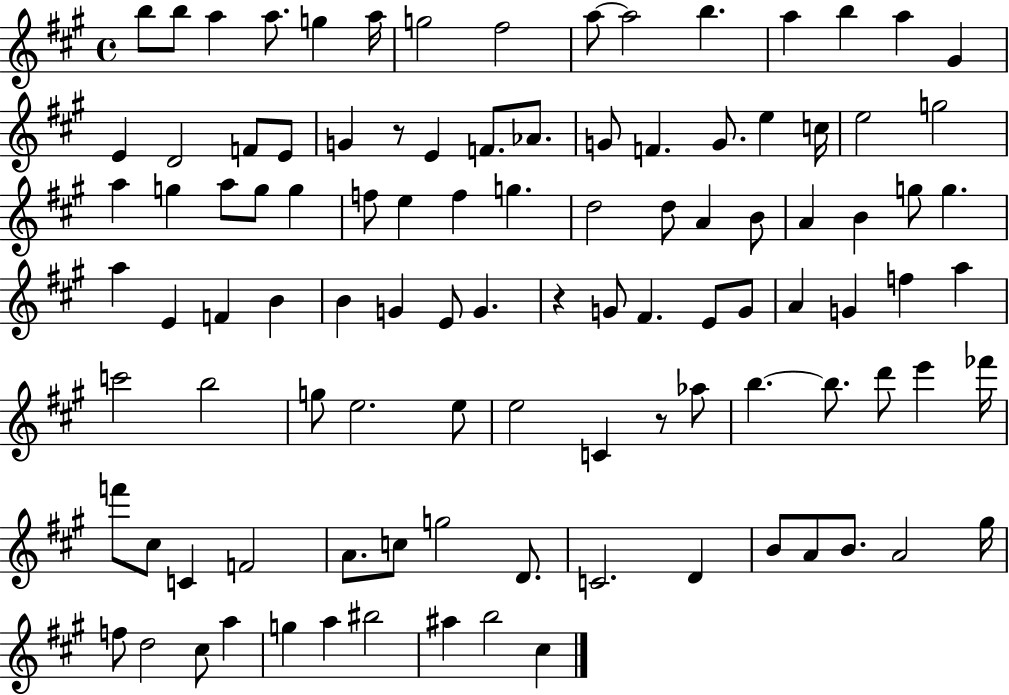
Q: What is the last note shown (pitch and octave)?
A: C#5